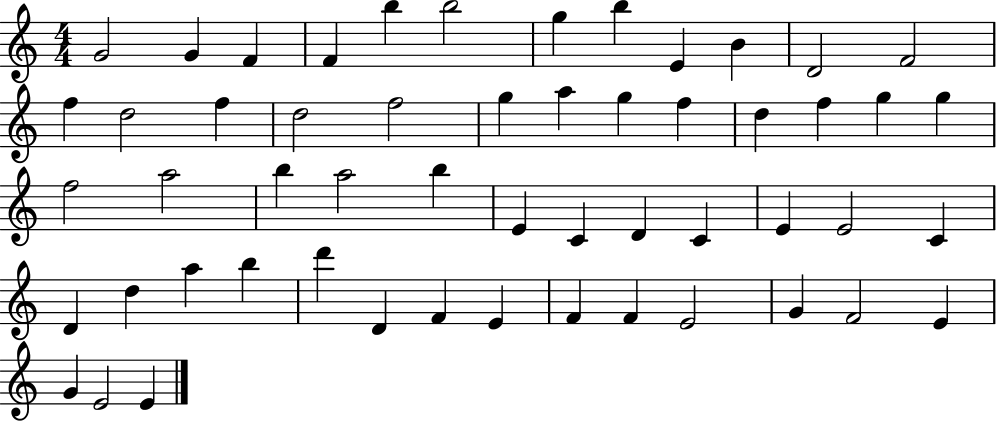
{
  \clef treble
  \numericTimeSignature
  \time 4/4
  \key c \major
  g'2 g'4 f'4 | f'4 b''4 b''2 | g''4 b''4 e'4 b'4 | d'2 f'2 | \break f''4 d''2 f''4 | d''2 f''2 | g''4 a''4 g''4 f''4 | d''4 f''4 g''4 g''4 | \break f''2 a''2 | b''4 a''2 b''4 | e'4 c'4 d'4 c'4 | e'4 e'2 c'4 | \break d'4 d''4 a''4 b''4 | d'''4 d'4 f'4 e'4 | f'4 f'4 e'2 | g'4 f'2 e'4 | \break g'4 e'2 e'4 | \bar "|."
}